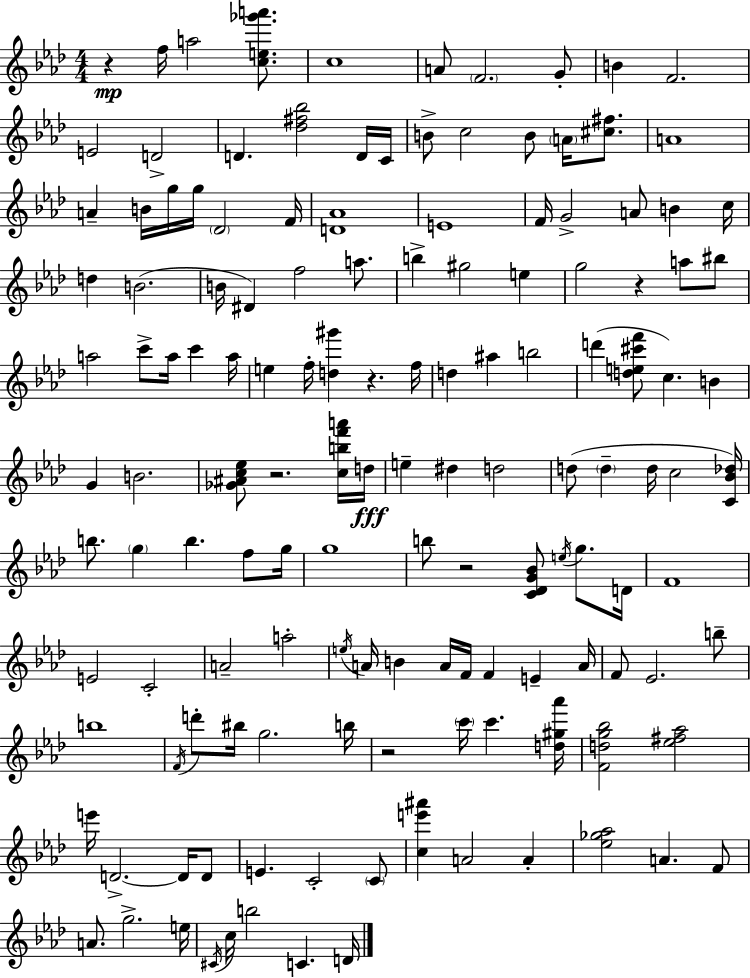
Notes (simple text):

R/q F5/s A5/h [C5,E5,Gb6,A6]/e. C5/w A4/e F4/h. G4/e B4/q F4/h. E4/h D4/h D4/q. [Db5,F#5,Bb5]/h D4/s C4/s B4/e C5/h B4/e A4/s [C#5,F#5]/e. A4/w A4/q B4/s G5/s G5/s Db4/h F4/s [D4,Ab4]/w E4/w F4/s G4/h A4/e B4/q C5/s D5/q B4/h. B4/s D#4/q F5/h A5/e. B5/q G#5/h E5/q G5/h R/q A5/e B#5/e A5/h C6/e A5/s C6/q A5/s E5/q F5/s [D5,G#6]/q R/q. F5/s D5/q A#5/q B5/h D6/q [D5,E5,C#6,F6]/e C5/q. B4/q G4/q B4/h. [Gb4,A#4,C5,Eb5]/e R/h. [C5,B5,F6,A6]/s D5/s E5/q D#5/q D5/h D5/e D5/q D5/s C5/h [C4,Bb4,Db5]/s B5/e. G5/q B5/q. F5/e G5/s G5/w B5/e R/h [C4,Db4,G4,Bb4]/e {E5/s} G5/e. D4/s F4/w E4/h C4/h A4/h A5/h {E5/s} A4/s B4/q A4/s F4/s F4/q E4/q A4/s F4/e Eb4/h. B5/e B5/w {F4/s} D6/e B#5/s G5/h. B5/s R/h C6/s C6/q. [D5,G#5,Ab6]/s [F4,D5,G5,Bb5]/h [Eb5,F#5,Ab5]/h E6/s D4/h. D4/s D4/e E4/q. C4/h C4/e [C5,E6,A#6]/q A4/h A4/q [Eb5,Gb5,Ab5]/h A4/q. F4/e A4/e. G5/h. E5/s {C#4/s} C5/s B5/h C4/q. D4/s